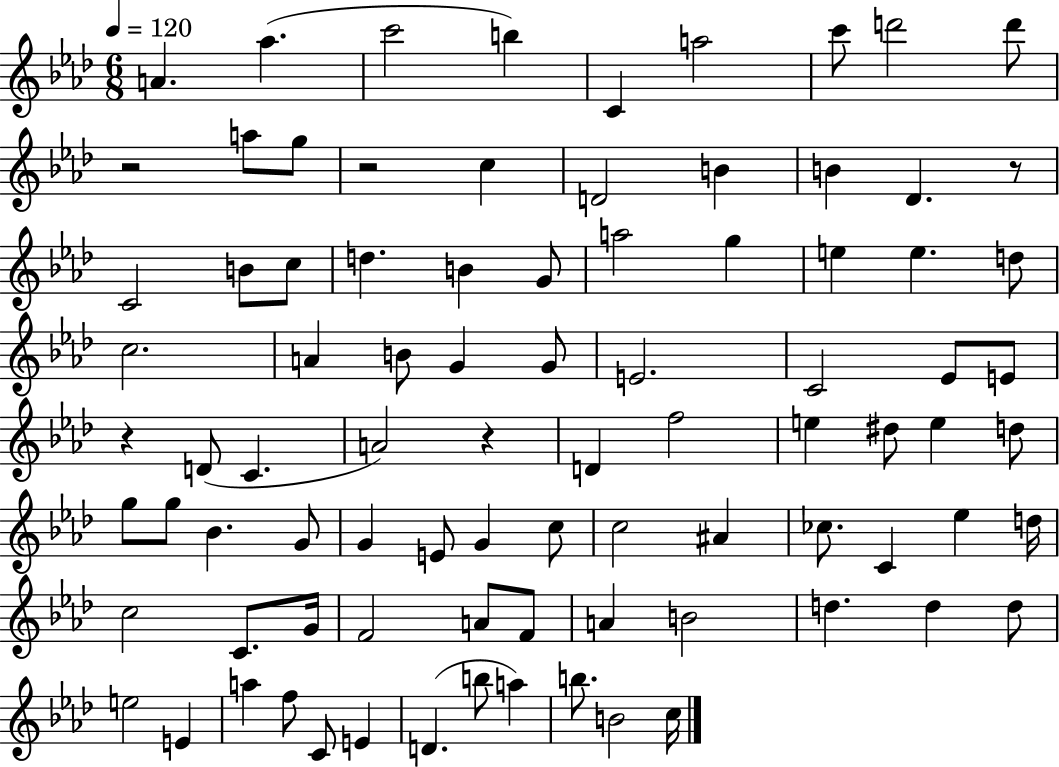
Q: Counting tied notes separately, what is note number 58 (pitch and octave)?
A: Eb5